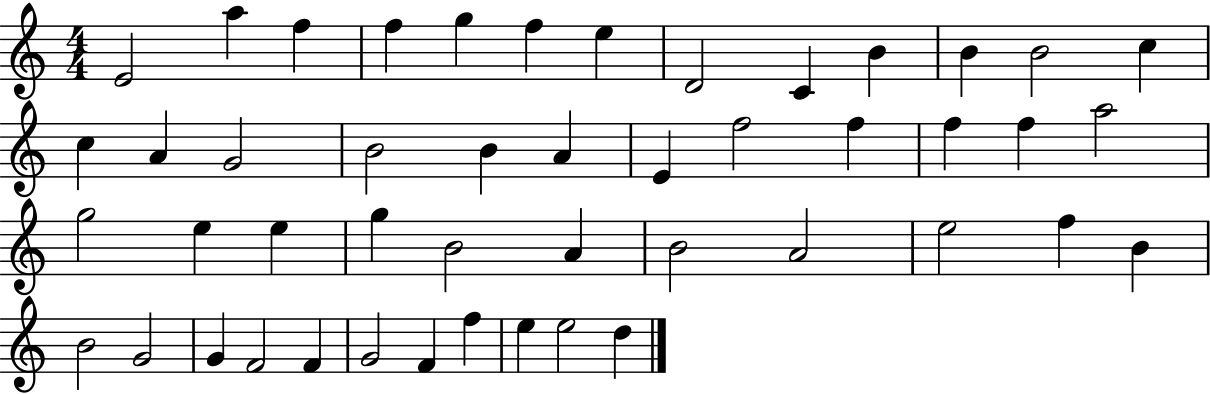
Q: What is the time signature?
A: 4/4